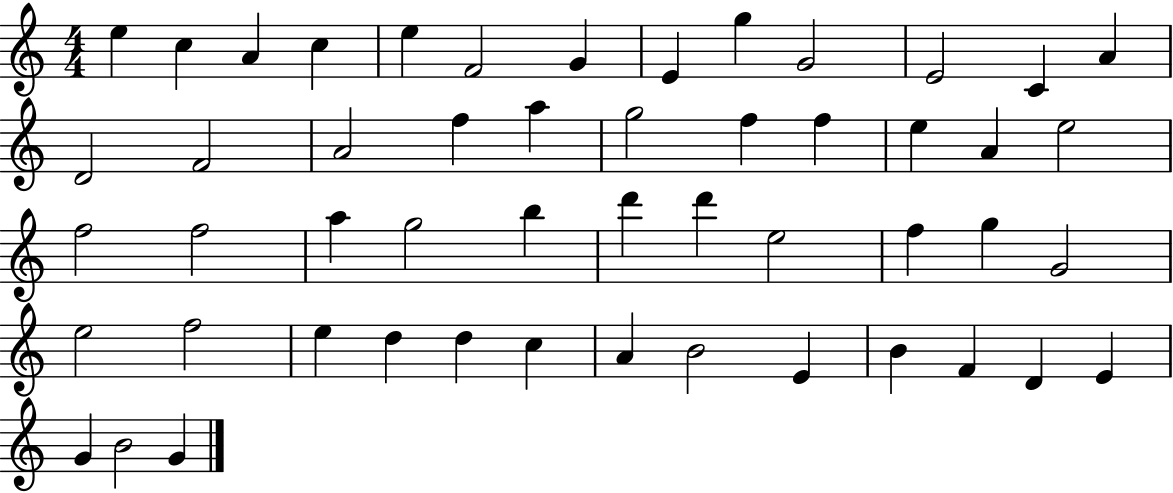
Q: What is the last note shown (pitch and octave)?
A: G4